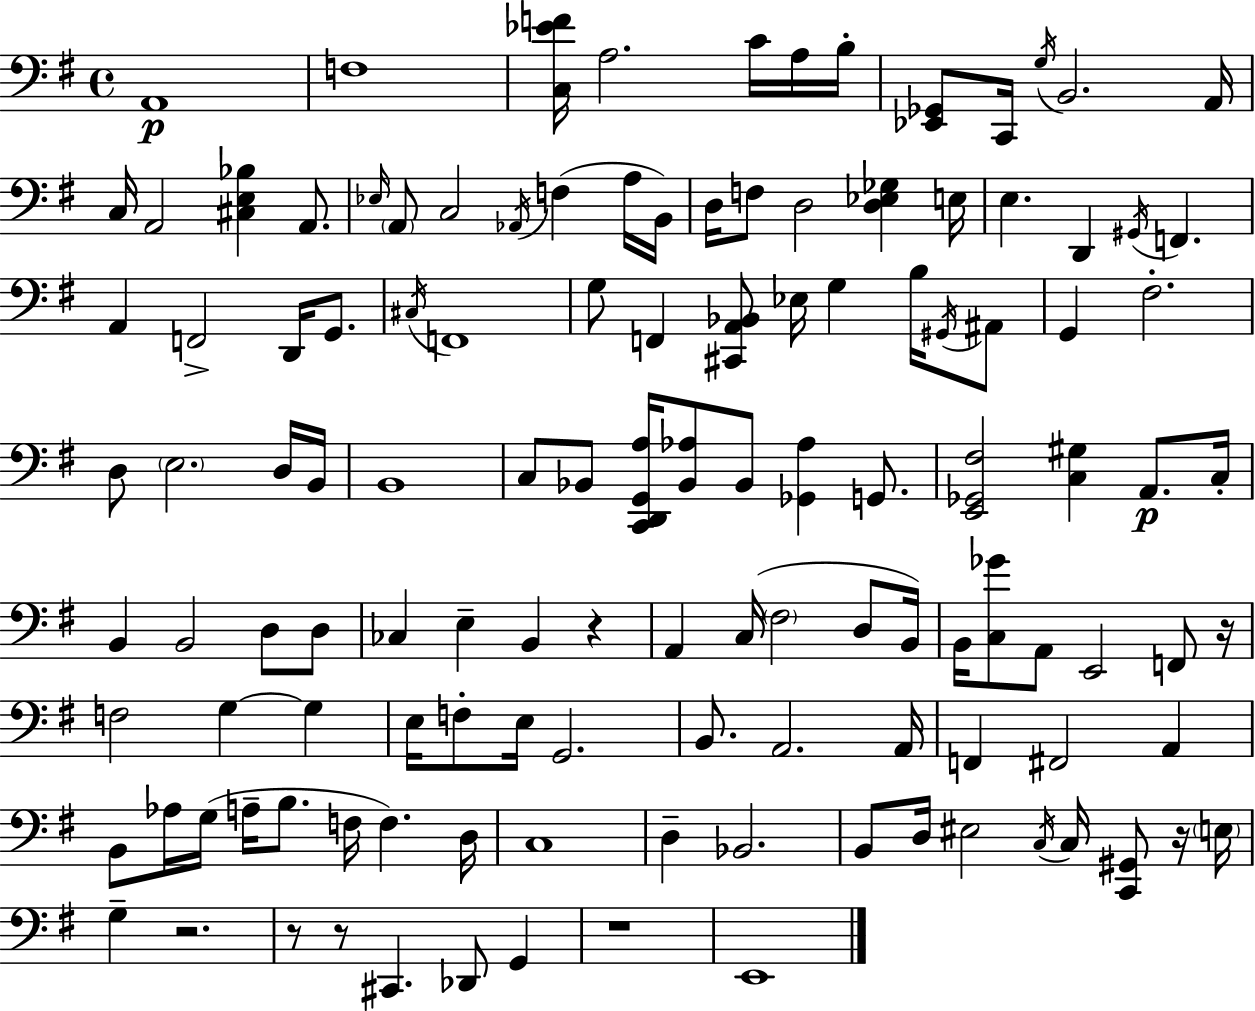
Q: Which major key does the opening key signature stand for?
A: G major